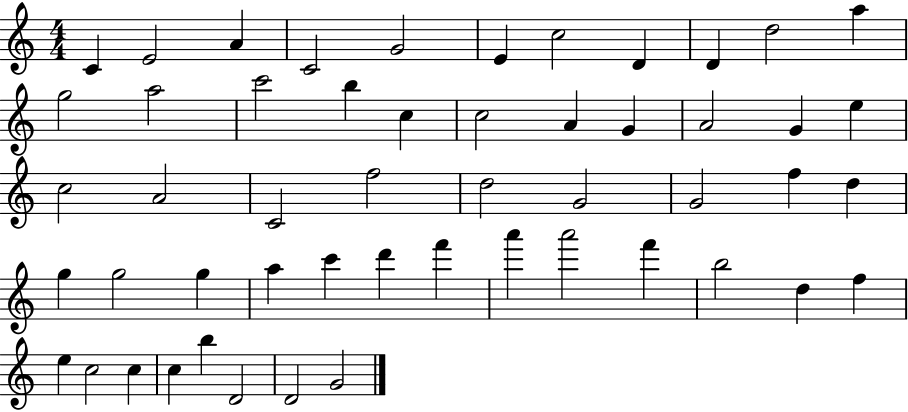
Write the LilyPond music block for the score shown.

{
  \clef treble
  \numericTimeSignature
  \time 4/4
  \key c \major
  c'4 e'2 a'4 | c'2 g'2 | e'4 c''2 d'4 | d'4 d''2 a''4 | \break g''2 a''2 | c'''2 b''4 c''4 | c''2 a'4 g'4 | a'2 g'4 e''4 | \break c''2 a'2 | c'2 f''2 | d''2 g'2 | g'2 f''4 d''4 | \break g''4 g''2 g''4 | a''4 c'''4 d'''4 f'''4 | a'''4 a'''2 f'''4 | b''2 d''4 f''4 | \break e''4 c''2 c''4 | c''4 b''4 d'2 | d'2 g'2 | \bar "|."
}